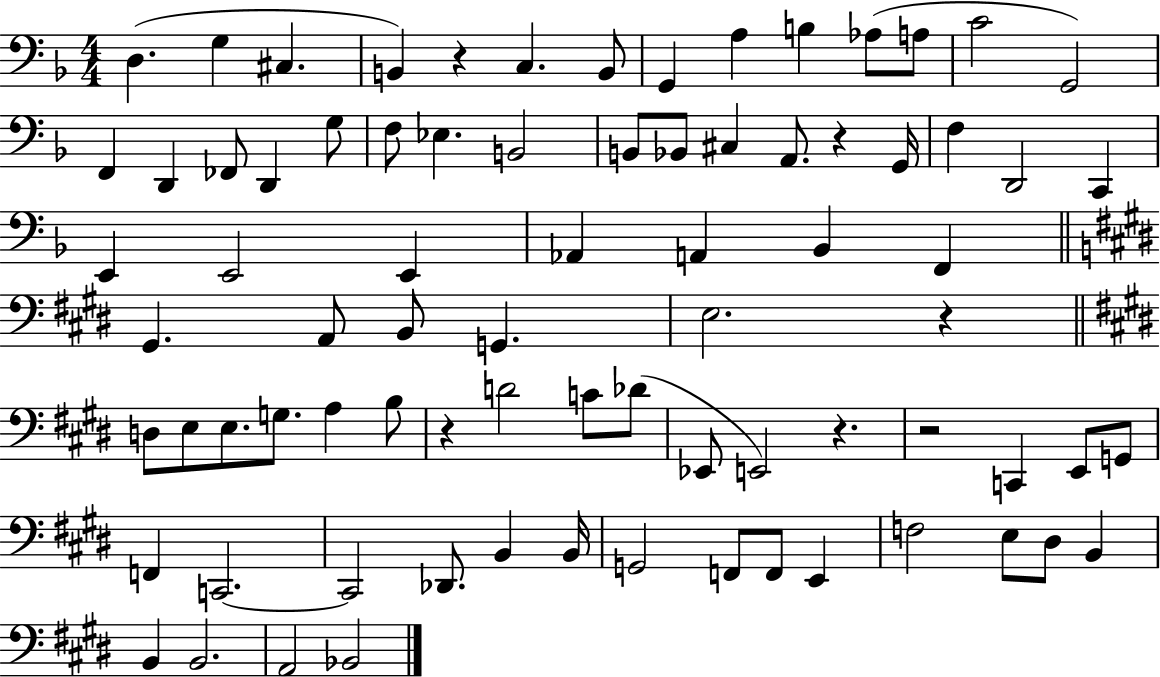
X:1
T:
M:4/4
L:1/8
K:F clef=bass
(D,3 G,2 ^C,3 | =B,,2) z2 C,3 =B,, | G,,2 A,2 =B,2 (_A, =A, | C4 G,,4) |
F,,2 D,,2 _F,, D,,2 G, | F, _E,3 =B,,4 | =B,, _B,, ^C,2 A,,3/2 z2 G,,/2 | F,2 D,,4 C,,2 |
E,,2 E,,4 E,,2 | _A,,2 =A,,2 B,,2 F,,2 ||
K:E clef=bass
G,,3 A,, B,, =G,,3 | E,6 z2 ||
K:E clef=bass
=D, E, E,3/2 =G,3/2 A,2 B, | z2 =D4 =C (_D | _E,, =E,,4) z3 | z4 =C,,2 E,, =G,, |
=F,,2 =C,,6- | =C,,4 _D,,3/2 B,,2 B,,/2 | =G,,4 =F,, =F,, E,,2 | =F,4 E, D, B,,2 |
B,,2 B,,6 | A,,4 _B,,4 |]